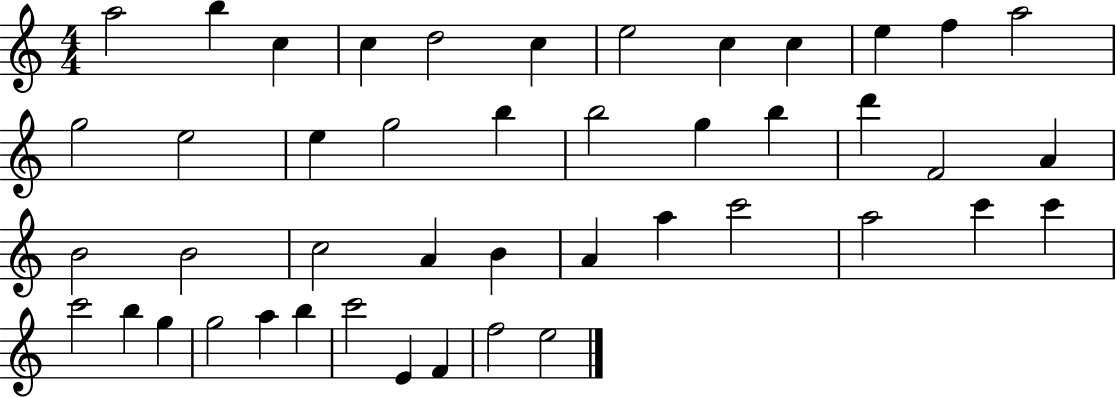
A5/h B5/q C5/q C5/q D5/h C5/q E5/h C5/q C5/q E5/q F5/q A5/h G5/h E5/h E5/q G5/h B5/q B5/h G5/q B5/q D6/q F4/h A4/q B4/h B4/h C5/h A4/q B4/q A4/q A5/q C6/h A5/h C6/q C6/q C6/h B5/q G5/q G5/h A5/q B5/q C6/h E4/q F4/q F5/h E5/h